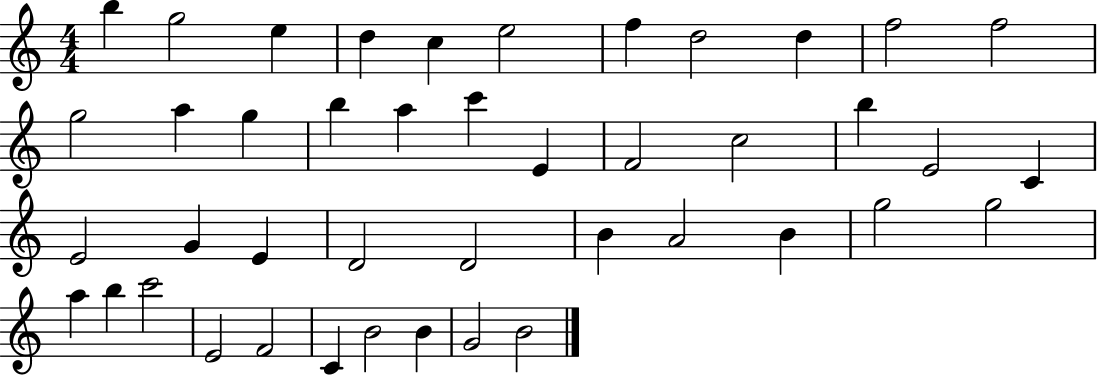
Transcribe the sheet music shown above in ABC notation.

X:1
T:
M:4/4
L:1/8
K:C
b2 g4 e2 | d2 c2 e4 | f2 d4 d2 | f4 f4 |
g4 a2 g2 | b2 a2 c'2 E2 | F4 c4 | b2 E4 C2 |
E4 G2 E2 | D4 D4 | B2 A4 B2 | g4 g4 |
a2 b2 c'4 | E4 F4 | C2 B4 B2 | G4 B4 |]